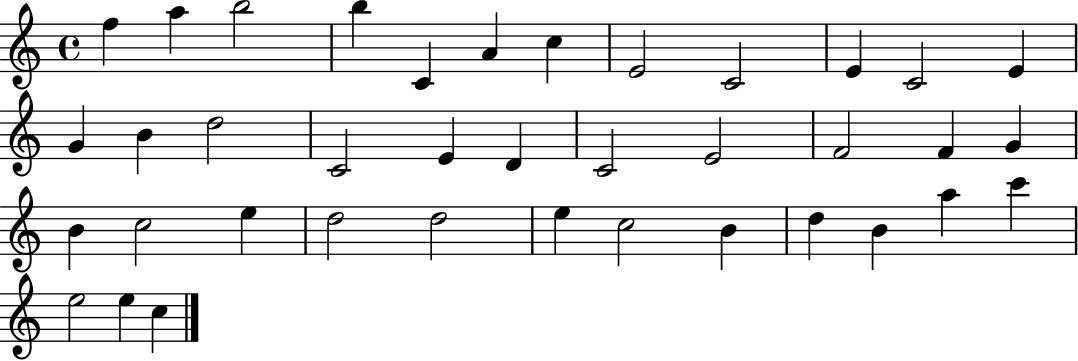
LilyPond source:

{
  \clef treble
  \time 4/4
  \defaultTimeSignature
  \key c \major
  f''4 a''4 b''2 | b''4 c'4 a'4 c''4 | e'2 c'2 | e'4 c'2 e'4 | \break g'4 b'4 d''2 | c'2 e'4 d'4 | c'2 e'2 | f'2 f'4 g'4 | \break b'4 c''2 e''4 | d''2 d''2 | e''4 c''2 b'4 | d''4 b'4 a''4 c'''4 | \break e''2 e''4 c''4 | \bar "|."
}